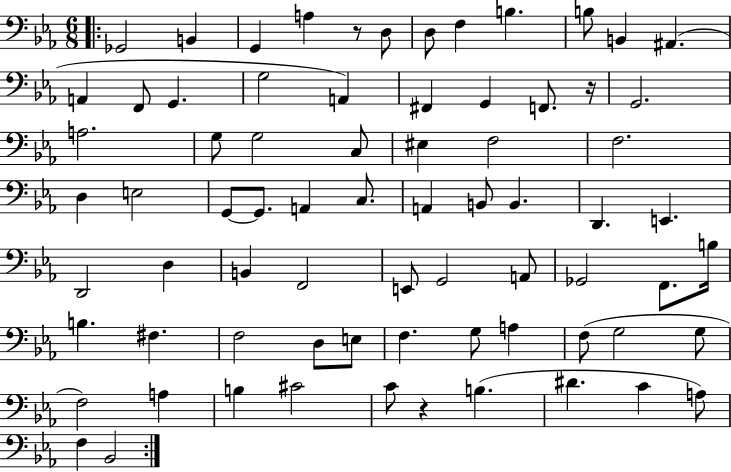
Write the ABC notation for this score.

X:1
T:
M:6/8
L:1/8
K:Eb clef=bass
|: _G,,4 =B,,2 | G,,2 =A,2 z D, | D, F,2 =B,3 | =B, =B,,2 (^A,,3 |
=A,,2 F,, G,,3 | G,4 =A,,2) | ^F,,2 G,,2 =F,,3/2 z/2 | G,,6 |
=A,6 | G, G,4 C, | ^E,2 F,4 | F,6 |
D,2 =E,4 | G,,- G,,3/2 =A,,2 C,3/2 | =A,,2 =B,, =B,,3 | D,,3 =E,,3 |
D,,4 D,2 | =B,,2 F,,4 | =E,, G,,4 =A,, | _G,,4 F,,3/2 =B,/2 |
=B,3 ^F,3 | F,4 D, =E, | F,3 G, =A,2 | (F, G,4 G, |
F,4) =A,2 | =B,2 ^C4 | C z2 (=B,3 | ^D3 C2 =A,) |
F,2 B,,4 :|